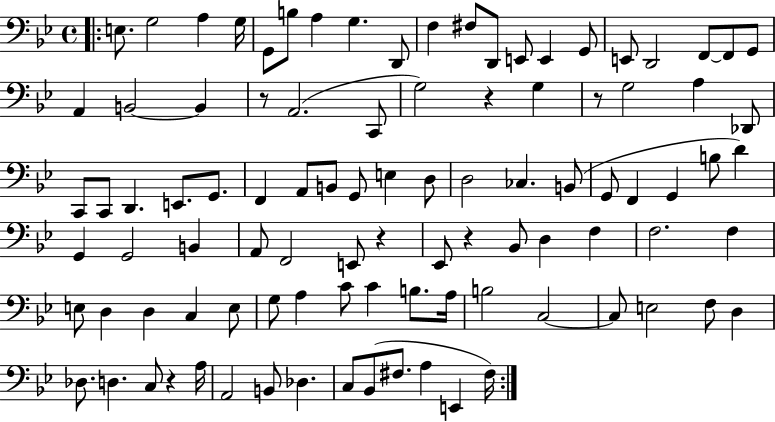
X:1
T:
M:C
L:1/8
K:Bb clef=bass
|: =E,3/2 G,4 A,2 G,/2 | G,, =B, A,2 G,3 D,, | F,2 ^F, D,, =E,, =E,,2 G,, | =E,, D,,4 F,,- F,, G,, |
A,,2 =B,,4- =B,,2 | z (A,,6 C,, | G,4) z2 G,2 | z G,4 A,2 _D,, |
C,, C,, D,,3 =E,,3/2 G,,3/2 | F,,2 A,, =B,, G,, =E,2 D, | D,4 _C,3 (=B,, | G,, F,,2 G,,2 =B, D2) |
G,,2 G,,4 =B,,2 | A,, F,,4 =E,, z2 | E,, z2 B,, D,2 F,2 | F,6 F,2 |
=E, D,2 D,2 C,2 =E, | G, A,2 C C2 =B,3/2 A,/2 | =B,4 C,4- | C, =E,4 F, D,2 |
_D,3/2 =D,3 C, z2 A,/2 | A,,4 =B,, _D,3 | C, (B,, ^F,3/2 A,2 =E,,2 ^F,/2) :|